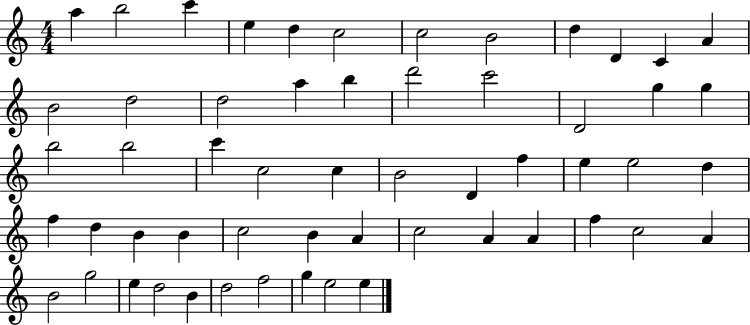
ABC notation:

X:1
T:
M:4/4
L:1/8
K:C
a2 b4 c'2 | e2 d2 c4 | c4 B4 | d2 D2 C2 A2 |
B4 d4 | d4 a2 b2 | d'4 c'4 | D4 g2 g2 |
b4 b4 | c'2 c4 c2 | B4 D2 f2 | e2 e4 d2 |
f2 d2 B2 B2 | c4 B2 A2 | c4 A2 A2 | f2 c4 A2 |
B4 g4 | e2 d4 B2 | d4 f4 | g2 e4 e2 |]